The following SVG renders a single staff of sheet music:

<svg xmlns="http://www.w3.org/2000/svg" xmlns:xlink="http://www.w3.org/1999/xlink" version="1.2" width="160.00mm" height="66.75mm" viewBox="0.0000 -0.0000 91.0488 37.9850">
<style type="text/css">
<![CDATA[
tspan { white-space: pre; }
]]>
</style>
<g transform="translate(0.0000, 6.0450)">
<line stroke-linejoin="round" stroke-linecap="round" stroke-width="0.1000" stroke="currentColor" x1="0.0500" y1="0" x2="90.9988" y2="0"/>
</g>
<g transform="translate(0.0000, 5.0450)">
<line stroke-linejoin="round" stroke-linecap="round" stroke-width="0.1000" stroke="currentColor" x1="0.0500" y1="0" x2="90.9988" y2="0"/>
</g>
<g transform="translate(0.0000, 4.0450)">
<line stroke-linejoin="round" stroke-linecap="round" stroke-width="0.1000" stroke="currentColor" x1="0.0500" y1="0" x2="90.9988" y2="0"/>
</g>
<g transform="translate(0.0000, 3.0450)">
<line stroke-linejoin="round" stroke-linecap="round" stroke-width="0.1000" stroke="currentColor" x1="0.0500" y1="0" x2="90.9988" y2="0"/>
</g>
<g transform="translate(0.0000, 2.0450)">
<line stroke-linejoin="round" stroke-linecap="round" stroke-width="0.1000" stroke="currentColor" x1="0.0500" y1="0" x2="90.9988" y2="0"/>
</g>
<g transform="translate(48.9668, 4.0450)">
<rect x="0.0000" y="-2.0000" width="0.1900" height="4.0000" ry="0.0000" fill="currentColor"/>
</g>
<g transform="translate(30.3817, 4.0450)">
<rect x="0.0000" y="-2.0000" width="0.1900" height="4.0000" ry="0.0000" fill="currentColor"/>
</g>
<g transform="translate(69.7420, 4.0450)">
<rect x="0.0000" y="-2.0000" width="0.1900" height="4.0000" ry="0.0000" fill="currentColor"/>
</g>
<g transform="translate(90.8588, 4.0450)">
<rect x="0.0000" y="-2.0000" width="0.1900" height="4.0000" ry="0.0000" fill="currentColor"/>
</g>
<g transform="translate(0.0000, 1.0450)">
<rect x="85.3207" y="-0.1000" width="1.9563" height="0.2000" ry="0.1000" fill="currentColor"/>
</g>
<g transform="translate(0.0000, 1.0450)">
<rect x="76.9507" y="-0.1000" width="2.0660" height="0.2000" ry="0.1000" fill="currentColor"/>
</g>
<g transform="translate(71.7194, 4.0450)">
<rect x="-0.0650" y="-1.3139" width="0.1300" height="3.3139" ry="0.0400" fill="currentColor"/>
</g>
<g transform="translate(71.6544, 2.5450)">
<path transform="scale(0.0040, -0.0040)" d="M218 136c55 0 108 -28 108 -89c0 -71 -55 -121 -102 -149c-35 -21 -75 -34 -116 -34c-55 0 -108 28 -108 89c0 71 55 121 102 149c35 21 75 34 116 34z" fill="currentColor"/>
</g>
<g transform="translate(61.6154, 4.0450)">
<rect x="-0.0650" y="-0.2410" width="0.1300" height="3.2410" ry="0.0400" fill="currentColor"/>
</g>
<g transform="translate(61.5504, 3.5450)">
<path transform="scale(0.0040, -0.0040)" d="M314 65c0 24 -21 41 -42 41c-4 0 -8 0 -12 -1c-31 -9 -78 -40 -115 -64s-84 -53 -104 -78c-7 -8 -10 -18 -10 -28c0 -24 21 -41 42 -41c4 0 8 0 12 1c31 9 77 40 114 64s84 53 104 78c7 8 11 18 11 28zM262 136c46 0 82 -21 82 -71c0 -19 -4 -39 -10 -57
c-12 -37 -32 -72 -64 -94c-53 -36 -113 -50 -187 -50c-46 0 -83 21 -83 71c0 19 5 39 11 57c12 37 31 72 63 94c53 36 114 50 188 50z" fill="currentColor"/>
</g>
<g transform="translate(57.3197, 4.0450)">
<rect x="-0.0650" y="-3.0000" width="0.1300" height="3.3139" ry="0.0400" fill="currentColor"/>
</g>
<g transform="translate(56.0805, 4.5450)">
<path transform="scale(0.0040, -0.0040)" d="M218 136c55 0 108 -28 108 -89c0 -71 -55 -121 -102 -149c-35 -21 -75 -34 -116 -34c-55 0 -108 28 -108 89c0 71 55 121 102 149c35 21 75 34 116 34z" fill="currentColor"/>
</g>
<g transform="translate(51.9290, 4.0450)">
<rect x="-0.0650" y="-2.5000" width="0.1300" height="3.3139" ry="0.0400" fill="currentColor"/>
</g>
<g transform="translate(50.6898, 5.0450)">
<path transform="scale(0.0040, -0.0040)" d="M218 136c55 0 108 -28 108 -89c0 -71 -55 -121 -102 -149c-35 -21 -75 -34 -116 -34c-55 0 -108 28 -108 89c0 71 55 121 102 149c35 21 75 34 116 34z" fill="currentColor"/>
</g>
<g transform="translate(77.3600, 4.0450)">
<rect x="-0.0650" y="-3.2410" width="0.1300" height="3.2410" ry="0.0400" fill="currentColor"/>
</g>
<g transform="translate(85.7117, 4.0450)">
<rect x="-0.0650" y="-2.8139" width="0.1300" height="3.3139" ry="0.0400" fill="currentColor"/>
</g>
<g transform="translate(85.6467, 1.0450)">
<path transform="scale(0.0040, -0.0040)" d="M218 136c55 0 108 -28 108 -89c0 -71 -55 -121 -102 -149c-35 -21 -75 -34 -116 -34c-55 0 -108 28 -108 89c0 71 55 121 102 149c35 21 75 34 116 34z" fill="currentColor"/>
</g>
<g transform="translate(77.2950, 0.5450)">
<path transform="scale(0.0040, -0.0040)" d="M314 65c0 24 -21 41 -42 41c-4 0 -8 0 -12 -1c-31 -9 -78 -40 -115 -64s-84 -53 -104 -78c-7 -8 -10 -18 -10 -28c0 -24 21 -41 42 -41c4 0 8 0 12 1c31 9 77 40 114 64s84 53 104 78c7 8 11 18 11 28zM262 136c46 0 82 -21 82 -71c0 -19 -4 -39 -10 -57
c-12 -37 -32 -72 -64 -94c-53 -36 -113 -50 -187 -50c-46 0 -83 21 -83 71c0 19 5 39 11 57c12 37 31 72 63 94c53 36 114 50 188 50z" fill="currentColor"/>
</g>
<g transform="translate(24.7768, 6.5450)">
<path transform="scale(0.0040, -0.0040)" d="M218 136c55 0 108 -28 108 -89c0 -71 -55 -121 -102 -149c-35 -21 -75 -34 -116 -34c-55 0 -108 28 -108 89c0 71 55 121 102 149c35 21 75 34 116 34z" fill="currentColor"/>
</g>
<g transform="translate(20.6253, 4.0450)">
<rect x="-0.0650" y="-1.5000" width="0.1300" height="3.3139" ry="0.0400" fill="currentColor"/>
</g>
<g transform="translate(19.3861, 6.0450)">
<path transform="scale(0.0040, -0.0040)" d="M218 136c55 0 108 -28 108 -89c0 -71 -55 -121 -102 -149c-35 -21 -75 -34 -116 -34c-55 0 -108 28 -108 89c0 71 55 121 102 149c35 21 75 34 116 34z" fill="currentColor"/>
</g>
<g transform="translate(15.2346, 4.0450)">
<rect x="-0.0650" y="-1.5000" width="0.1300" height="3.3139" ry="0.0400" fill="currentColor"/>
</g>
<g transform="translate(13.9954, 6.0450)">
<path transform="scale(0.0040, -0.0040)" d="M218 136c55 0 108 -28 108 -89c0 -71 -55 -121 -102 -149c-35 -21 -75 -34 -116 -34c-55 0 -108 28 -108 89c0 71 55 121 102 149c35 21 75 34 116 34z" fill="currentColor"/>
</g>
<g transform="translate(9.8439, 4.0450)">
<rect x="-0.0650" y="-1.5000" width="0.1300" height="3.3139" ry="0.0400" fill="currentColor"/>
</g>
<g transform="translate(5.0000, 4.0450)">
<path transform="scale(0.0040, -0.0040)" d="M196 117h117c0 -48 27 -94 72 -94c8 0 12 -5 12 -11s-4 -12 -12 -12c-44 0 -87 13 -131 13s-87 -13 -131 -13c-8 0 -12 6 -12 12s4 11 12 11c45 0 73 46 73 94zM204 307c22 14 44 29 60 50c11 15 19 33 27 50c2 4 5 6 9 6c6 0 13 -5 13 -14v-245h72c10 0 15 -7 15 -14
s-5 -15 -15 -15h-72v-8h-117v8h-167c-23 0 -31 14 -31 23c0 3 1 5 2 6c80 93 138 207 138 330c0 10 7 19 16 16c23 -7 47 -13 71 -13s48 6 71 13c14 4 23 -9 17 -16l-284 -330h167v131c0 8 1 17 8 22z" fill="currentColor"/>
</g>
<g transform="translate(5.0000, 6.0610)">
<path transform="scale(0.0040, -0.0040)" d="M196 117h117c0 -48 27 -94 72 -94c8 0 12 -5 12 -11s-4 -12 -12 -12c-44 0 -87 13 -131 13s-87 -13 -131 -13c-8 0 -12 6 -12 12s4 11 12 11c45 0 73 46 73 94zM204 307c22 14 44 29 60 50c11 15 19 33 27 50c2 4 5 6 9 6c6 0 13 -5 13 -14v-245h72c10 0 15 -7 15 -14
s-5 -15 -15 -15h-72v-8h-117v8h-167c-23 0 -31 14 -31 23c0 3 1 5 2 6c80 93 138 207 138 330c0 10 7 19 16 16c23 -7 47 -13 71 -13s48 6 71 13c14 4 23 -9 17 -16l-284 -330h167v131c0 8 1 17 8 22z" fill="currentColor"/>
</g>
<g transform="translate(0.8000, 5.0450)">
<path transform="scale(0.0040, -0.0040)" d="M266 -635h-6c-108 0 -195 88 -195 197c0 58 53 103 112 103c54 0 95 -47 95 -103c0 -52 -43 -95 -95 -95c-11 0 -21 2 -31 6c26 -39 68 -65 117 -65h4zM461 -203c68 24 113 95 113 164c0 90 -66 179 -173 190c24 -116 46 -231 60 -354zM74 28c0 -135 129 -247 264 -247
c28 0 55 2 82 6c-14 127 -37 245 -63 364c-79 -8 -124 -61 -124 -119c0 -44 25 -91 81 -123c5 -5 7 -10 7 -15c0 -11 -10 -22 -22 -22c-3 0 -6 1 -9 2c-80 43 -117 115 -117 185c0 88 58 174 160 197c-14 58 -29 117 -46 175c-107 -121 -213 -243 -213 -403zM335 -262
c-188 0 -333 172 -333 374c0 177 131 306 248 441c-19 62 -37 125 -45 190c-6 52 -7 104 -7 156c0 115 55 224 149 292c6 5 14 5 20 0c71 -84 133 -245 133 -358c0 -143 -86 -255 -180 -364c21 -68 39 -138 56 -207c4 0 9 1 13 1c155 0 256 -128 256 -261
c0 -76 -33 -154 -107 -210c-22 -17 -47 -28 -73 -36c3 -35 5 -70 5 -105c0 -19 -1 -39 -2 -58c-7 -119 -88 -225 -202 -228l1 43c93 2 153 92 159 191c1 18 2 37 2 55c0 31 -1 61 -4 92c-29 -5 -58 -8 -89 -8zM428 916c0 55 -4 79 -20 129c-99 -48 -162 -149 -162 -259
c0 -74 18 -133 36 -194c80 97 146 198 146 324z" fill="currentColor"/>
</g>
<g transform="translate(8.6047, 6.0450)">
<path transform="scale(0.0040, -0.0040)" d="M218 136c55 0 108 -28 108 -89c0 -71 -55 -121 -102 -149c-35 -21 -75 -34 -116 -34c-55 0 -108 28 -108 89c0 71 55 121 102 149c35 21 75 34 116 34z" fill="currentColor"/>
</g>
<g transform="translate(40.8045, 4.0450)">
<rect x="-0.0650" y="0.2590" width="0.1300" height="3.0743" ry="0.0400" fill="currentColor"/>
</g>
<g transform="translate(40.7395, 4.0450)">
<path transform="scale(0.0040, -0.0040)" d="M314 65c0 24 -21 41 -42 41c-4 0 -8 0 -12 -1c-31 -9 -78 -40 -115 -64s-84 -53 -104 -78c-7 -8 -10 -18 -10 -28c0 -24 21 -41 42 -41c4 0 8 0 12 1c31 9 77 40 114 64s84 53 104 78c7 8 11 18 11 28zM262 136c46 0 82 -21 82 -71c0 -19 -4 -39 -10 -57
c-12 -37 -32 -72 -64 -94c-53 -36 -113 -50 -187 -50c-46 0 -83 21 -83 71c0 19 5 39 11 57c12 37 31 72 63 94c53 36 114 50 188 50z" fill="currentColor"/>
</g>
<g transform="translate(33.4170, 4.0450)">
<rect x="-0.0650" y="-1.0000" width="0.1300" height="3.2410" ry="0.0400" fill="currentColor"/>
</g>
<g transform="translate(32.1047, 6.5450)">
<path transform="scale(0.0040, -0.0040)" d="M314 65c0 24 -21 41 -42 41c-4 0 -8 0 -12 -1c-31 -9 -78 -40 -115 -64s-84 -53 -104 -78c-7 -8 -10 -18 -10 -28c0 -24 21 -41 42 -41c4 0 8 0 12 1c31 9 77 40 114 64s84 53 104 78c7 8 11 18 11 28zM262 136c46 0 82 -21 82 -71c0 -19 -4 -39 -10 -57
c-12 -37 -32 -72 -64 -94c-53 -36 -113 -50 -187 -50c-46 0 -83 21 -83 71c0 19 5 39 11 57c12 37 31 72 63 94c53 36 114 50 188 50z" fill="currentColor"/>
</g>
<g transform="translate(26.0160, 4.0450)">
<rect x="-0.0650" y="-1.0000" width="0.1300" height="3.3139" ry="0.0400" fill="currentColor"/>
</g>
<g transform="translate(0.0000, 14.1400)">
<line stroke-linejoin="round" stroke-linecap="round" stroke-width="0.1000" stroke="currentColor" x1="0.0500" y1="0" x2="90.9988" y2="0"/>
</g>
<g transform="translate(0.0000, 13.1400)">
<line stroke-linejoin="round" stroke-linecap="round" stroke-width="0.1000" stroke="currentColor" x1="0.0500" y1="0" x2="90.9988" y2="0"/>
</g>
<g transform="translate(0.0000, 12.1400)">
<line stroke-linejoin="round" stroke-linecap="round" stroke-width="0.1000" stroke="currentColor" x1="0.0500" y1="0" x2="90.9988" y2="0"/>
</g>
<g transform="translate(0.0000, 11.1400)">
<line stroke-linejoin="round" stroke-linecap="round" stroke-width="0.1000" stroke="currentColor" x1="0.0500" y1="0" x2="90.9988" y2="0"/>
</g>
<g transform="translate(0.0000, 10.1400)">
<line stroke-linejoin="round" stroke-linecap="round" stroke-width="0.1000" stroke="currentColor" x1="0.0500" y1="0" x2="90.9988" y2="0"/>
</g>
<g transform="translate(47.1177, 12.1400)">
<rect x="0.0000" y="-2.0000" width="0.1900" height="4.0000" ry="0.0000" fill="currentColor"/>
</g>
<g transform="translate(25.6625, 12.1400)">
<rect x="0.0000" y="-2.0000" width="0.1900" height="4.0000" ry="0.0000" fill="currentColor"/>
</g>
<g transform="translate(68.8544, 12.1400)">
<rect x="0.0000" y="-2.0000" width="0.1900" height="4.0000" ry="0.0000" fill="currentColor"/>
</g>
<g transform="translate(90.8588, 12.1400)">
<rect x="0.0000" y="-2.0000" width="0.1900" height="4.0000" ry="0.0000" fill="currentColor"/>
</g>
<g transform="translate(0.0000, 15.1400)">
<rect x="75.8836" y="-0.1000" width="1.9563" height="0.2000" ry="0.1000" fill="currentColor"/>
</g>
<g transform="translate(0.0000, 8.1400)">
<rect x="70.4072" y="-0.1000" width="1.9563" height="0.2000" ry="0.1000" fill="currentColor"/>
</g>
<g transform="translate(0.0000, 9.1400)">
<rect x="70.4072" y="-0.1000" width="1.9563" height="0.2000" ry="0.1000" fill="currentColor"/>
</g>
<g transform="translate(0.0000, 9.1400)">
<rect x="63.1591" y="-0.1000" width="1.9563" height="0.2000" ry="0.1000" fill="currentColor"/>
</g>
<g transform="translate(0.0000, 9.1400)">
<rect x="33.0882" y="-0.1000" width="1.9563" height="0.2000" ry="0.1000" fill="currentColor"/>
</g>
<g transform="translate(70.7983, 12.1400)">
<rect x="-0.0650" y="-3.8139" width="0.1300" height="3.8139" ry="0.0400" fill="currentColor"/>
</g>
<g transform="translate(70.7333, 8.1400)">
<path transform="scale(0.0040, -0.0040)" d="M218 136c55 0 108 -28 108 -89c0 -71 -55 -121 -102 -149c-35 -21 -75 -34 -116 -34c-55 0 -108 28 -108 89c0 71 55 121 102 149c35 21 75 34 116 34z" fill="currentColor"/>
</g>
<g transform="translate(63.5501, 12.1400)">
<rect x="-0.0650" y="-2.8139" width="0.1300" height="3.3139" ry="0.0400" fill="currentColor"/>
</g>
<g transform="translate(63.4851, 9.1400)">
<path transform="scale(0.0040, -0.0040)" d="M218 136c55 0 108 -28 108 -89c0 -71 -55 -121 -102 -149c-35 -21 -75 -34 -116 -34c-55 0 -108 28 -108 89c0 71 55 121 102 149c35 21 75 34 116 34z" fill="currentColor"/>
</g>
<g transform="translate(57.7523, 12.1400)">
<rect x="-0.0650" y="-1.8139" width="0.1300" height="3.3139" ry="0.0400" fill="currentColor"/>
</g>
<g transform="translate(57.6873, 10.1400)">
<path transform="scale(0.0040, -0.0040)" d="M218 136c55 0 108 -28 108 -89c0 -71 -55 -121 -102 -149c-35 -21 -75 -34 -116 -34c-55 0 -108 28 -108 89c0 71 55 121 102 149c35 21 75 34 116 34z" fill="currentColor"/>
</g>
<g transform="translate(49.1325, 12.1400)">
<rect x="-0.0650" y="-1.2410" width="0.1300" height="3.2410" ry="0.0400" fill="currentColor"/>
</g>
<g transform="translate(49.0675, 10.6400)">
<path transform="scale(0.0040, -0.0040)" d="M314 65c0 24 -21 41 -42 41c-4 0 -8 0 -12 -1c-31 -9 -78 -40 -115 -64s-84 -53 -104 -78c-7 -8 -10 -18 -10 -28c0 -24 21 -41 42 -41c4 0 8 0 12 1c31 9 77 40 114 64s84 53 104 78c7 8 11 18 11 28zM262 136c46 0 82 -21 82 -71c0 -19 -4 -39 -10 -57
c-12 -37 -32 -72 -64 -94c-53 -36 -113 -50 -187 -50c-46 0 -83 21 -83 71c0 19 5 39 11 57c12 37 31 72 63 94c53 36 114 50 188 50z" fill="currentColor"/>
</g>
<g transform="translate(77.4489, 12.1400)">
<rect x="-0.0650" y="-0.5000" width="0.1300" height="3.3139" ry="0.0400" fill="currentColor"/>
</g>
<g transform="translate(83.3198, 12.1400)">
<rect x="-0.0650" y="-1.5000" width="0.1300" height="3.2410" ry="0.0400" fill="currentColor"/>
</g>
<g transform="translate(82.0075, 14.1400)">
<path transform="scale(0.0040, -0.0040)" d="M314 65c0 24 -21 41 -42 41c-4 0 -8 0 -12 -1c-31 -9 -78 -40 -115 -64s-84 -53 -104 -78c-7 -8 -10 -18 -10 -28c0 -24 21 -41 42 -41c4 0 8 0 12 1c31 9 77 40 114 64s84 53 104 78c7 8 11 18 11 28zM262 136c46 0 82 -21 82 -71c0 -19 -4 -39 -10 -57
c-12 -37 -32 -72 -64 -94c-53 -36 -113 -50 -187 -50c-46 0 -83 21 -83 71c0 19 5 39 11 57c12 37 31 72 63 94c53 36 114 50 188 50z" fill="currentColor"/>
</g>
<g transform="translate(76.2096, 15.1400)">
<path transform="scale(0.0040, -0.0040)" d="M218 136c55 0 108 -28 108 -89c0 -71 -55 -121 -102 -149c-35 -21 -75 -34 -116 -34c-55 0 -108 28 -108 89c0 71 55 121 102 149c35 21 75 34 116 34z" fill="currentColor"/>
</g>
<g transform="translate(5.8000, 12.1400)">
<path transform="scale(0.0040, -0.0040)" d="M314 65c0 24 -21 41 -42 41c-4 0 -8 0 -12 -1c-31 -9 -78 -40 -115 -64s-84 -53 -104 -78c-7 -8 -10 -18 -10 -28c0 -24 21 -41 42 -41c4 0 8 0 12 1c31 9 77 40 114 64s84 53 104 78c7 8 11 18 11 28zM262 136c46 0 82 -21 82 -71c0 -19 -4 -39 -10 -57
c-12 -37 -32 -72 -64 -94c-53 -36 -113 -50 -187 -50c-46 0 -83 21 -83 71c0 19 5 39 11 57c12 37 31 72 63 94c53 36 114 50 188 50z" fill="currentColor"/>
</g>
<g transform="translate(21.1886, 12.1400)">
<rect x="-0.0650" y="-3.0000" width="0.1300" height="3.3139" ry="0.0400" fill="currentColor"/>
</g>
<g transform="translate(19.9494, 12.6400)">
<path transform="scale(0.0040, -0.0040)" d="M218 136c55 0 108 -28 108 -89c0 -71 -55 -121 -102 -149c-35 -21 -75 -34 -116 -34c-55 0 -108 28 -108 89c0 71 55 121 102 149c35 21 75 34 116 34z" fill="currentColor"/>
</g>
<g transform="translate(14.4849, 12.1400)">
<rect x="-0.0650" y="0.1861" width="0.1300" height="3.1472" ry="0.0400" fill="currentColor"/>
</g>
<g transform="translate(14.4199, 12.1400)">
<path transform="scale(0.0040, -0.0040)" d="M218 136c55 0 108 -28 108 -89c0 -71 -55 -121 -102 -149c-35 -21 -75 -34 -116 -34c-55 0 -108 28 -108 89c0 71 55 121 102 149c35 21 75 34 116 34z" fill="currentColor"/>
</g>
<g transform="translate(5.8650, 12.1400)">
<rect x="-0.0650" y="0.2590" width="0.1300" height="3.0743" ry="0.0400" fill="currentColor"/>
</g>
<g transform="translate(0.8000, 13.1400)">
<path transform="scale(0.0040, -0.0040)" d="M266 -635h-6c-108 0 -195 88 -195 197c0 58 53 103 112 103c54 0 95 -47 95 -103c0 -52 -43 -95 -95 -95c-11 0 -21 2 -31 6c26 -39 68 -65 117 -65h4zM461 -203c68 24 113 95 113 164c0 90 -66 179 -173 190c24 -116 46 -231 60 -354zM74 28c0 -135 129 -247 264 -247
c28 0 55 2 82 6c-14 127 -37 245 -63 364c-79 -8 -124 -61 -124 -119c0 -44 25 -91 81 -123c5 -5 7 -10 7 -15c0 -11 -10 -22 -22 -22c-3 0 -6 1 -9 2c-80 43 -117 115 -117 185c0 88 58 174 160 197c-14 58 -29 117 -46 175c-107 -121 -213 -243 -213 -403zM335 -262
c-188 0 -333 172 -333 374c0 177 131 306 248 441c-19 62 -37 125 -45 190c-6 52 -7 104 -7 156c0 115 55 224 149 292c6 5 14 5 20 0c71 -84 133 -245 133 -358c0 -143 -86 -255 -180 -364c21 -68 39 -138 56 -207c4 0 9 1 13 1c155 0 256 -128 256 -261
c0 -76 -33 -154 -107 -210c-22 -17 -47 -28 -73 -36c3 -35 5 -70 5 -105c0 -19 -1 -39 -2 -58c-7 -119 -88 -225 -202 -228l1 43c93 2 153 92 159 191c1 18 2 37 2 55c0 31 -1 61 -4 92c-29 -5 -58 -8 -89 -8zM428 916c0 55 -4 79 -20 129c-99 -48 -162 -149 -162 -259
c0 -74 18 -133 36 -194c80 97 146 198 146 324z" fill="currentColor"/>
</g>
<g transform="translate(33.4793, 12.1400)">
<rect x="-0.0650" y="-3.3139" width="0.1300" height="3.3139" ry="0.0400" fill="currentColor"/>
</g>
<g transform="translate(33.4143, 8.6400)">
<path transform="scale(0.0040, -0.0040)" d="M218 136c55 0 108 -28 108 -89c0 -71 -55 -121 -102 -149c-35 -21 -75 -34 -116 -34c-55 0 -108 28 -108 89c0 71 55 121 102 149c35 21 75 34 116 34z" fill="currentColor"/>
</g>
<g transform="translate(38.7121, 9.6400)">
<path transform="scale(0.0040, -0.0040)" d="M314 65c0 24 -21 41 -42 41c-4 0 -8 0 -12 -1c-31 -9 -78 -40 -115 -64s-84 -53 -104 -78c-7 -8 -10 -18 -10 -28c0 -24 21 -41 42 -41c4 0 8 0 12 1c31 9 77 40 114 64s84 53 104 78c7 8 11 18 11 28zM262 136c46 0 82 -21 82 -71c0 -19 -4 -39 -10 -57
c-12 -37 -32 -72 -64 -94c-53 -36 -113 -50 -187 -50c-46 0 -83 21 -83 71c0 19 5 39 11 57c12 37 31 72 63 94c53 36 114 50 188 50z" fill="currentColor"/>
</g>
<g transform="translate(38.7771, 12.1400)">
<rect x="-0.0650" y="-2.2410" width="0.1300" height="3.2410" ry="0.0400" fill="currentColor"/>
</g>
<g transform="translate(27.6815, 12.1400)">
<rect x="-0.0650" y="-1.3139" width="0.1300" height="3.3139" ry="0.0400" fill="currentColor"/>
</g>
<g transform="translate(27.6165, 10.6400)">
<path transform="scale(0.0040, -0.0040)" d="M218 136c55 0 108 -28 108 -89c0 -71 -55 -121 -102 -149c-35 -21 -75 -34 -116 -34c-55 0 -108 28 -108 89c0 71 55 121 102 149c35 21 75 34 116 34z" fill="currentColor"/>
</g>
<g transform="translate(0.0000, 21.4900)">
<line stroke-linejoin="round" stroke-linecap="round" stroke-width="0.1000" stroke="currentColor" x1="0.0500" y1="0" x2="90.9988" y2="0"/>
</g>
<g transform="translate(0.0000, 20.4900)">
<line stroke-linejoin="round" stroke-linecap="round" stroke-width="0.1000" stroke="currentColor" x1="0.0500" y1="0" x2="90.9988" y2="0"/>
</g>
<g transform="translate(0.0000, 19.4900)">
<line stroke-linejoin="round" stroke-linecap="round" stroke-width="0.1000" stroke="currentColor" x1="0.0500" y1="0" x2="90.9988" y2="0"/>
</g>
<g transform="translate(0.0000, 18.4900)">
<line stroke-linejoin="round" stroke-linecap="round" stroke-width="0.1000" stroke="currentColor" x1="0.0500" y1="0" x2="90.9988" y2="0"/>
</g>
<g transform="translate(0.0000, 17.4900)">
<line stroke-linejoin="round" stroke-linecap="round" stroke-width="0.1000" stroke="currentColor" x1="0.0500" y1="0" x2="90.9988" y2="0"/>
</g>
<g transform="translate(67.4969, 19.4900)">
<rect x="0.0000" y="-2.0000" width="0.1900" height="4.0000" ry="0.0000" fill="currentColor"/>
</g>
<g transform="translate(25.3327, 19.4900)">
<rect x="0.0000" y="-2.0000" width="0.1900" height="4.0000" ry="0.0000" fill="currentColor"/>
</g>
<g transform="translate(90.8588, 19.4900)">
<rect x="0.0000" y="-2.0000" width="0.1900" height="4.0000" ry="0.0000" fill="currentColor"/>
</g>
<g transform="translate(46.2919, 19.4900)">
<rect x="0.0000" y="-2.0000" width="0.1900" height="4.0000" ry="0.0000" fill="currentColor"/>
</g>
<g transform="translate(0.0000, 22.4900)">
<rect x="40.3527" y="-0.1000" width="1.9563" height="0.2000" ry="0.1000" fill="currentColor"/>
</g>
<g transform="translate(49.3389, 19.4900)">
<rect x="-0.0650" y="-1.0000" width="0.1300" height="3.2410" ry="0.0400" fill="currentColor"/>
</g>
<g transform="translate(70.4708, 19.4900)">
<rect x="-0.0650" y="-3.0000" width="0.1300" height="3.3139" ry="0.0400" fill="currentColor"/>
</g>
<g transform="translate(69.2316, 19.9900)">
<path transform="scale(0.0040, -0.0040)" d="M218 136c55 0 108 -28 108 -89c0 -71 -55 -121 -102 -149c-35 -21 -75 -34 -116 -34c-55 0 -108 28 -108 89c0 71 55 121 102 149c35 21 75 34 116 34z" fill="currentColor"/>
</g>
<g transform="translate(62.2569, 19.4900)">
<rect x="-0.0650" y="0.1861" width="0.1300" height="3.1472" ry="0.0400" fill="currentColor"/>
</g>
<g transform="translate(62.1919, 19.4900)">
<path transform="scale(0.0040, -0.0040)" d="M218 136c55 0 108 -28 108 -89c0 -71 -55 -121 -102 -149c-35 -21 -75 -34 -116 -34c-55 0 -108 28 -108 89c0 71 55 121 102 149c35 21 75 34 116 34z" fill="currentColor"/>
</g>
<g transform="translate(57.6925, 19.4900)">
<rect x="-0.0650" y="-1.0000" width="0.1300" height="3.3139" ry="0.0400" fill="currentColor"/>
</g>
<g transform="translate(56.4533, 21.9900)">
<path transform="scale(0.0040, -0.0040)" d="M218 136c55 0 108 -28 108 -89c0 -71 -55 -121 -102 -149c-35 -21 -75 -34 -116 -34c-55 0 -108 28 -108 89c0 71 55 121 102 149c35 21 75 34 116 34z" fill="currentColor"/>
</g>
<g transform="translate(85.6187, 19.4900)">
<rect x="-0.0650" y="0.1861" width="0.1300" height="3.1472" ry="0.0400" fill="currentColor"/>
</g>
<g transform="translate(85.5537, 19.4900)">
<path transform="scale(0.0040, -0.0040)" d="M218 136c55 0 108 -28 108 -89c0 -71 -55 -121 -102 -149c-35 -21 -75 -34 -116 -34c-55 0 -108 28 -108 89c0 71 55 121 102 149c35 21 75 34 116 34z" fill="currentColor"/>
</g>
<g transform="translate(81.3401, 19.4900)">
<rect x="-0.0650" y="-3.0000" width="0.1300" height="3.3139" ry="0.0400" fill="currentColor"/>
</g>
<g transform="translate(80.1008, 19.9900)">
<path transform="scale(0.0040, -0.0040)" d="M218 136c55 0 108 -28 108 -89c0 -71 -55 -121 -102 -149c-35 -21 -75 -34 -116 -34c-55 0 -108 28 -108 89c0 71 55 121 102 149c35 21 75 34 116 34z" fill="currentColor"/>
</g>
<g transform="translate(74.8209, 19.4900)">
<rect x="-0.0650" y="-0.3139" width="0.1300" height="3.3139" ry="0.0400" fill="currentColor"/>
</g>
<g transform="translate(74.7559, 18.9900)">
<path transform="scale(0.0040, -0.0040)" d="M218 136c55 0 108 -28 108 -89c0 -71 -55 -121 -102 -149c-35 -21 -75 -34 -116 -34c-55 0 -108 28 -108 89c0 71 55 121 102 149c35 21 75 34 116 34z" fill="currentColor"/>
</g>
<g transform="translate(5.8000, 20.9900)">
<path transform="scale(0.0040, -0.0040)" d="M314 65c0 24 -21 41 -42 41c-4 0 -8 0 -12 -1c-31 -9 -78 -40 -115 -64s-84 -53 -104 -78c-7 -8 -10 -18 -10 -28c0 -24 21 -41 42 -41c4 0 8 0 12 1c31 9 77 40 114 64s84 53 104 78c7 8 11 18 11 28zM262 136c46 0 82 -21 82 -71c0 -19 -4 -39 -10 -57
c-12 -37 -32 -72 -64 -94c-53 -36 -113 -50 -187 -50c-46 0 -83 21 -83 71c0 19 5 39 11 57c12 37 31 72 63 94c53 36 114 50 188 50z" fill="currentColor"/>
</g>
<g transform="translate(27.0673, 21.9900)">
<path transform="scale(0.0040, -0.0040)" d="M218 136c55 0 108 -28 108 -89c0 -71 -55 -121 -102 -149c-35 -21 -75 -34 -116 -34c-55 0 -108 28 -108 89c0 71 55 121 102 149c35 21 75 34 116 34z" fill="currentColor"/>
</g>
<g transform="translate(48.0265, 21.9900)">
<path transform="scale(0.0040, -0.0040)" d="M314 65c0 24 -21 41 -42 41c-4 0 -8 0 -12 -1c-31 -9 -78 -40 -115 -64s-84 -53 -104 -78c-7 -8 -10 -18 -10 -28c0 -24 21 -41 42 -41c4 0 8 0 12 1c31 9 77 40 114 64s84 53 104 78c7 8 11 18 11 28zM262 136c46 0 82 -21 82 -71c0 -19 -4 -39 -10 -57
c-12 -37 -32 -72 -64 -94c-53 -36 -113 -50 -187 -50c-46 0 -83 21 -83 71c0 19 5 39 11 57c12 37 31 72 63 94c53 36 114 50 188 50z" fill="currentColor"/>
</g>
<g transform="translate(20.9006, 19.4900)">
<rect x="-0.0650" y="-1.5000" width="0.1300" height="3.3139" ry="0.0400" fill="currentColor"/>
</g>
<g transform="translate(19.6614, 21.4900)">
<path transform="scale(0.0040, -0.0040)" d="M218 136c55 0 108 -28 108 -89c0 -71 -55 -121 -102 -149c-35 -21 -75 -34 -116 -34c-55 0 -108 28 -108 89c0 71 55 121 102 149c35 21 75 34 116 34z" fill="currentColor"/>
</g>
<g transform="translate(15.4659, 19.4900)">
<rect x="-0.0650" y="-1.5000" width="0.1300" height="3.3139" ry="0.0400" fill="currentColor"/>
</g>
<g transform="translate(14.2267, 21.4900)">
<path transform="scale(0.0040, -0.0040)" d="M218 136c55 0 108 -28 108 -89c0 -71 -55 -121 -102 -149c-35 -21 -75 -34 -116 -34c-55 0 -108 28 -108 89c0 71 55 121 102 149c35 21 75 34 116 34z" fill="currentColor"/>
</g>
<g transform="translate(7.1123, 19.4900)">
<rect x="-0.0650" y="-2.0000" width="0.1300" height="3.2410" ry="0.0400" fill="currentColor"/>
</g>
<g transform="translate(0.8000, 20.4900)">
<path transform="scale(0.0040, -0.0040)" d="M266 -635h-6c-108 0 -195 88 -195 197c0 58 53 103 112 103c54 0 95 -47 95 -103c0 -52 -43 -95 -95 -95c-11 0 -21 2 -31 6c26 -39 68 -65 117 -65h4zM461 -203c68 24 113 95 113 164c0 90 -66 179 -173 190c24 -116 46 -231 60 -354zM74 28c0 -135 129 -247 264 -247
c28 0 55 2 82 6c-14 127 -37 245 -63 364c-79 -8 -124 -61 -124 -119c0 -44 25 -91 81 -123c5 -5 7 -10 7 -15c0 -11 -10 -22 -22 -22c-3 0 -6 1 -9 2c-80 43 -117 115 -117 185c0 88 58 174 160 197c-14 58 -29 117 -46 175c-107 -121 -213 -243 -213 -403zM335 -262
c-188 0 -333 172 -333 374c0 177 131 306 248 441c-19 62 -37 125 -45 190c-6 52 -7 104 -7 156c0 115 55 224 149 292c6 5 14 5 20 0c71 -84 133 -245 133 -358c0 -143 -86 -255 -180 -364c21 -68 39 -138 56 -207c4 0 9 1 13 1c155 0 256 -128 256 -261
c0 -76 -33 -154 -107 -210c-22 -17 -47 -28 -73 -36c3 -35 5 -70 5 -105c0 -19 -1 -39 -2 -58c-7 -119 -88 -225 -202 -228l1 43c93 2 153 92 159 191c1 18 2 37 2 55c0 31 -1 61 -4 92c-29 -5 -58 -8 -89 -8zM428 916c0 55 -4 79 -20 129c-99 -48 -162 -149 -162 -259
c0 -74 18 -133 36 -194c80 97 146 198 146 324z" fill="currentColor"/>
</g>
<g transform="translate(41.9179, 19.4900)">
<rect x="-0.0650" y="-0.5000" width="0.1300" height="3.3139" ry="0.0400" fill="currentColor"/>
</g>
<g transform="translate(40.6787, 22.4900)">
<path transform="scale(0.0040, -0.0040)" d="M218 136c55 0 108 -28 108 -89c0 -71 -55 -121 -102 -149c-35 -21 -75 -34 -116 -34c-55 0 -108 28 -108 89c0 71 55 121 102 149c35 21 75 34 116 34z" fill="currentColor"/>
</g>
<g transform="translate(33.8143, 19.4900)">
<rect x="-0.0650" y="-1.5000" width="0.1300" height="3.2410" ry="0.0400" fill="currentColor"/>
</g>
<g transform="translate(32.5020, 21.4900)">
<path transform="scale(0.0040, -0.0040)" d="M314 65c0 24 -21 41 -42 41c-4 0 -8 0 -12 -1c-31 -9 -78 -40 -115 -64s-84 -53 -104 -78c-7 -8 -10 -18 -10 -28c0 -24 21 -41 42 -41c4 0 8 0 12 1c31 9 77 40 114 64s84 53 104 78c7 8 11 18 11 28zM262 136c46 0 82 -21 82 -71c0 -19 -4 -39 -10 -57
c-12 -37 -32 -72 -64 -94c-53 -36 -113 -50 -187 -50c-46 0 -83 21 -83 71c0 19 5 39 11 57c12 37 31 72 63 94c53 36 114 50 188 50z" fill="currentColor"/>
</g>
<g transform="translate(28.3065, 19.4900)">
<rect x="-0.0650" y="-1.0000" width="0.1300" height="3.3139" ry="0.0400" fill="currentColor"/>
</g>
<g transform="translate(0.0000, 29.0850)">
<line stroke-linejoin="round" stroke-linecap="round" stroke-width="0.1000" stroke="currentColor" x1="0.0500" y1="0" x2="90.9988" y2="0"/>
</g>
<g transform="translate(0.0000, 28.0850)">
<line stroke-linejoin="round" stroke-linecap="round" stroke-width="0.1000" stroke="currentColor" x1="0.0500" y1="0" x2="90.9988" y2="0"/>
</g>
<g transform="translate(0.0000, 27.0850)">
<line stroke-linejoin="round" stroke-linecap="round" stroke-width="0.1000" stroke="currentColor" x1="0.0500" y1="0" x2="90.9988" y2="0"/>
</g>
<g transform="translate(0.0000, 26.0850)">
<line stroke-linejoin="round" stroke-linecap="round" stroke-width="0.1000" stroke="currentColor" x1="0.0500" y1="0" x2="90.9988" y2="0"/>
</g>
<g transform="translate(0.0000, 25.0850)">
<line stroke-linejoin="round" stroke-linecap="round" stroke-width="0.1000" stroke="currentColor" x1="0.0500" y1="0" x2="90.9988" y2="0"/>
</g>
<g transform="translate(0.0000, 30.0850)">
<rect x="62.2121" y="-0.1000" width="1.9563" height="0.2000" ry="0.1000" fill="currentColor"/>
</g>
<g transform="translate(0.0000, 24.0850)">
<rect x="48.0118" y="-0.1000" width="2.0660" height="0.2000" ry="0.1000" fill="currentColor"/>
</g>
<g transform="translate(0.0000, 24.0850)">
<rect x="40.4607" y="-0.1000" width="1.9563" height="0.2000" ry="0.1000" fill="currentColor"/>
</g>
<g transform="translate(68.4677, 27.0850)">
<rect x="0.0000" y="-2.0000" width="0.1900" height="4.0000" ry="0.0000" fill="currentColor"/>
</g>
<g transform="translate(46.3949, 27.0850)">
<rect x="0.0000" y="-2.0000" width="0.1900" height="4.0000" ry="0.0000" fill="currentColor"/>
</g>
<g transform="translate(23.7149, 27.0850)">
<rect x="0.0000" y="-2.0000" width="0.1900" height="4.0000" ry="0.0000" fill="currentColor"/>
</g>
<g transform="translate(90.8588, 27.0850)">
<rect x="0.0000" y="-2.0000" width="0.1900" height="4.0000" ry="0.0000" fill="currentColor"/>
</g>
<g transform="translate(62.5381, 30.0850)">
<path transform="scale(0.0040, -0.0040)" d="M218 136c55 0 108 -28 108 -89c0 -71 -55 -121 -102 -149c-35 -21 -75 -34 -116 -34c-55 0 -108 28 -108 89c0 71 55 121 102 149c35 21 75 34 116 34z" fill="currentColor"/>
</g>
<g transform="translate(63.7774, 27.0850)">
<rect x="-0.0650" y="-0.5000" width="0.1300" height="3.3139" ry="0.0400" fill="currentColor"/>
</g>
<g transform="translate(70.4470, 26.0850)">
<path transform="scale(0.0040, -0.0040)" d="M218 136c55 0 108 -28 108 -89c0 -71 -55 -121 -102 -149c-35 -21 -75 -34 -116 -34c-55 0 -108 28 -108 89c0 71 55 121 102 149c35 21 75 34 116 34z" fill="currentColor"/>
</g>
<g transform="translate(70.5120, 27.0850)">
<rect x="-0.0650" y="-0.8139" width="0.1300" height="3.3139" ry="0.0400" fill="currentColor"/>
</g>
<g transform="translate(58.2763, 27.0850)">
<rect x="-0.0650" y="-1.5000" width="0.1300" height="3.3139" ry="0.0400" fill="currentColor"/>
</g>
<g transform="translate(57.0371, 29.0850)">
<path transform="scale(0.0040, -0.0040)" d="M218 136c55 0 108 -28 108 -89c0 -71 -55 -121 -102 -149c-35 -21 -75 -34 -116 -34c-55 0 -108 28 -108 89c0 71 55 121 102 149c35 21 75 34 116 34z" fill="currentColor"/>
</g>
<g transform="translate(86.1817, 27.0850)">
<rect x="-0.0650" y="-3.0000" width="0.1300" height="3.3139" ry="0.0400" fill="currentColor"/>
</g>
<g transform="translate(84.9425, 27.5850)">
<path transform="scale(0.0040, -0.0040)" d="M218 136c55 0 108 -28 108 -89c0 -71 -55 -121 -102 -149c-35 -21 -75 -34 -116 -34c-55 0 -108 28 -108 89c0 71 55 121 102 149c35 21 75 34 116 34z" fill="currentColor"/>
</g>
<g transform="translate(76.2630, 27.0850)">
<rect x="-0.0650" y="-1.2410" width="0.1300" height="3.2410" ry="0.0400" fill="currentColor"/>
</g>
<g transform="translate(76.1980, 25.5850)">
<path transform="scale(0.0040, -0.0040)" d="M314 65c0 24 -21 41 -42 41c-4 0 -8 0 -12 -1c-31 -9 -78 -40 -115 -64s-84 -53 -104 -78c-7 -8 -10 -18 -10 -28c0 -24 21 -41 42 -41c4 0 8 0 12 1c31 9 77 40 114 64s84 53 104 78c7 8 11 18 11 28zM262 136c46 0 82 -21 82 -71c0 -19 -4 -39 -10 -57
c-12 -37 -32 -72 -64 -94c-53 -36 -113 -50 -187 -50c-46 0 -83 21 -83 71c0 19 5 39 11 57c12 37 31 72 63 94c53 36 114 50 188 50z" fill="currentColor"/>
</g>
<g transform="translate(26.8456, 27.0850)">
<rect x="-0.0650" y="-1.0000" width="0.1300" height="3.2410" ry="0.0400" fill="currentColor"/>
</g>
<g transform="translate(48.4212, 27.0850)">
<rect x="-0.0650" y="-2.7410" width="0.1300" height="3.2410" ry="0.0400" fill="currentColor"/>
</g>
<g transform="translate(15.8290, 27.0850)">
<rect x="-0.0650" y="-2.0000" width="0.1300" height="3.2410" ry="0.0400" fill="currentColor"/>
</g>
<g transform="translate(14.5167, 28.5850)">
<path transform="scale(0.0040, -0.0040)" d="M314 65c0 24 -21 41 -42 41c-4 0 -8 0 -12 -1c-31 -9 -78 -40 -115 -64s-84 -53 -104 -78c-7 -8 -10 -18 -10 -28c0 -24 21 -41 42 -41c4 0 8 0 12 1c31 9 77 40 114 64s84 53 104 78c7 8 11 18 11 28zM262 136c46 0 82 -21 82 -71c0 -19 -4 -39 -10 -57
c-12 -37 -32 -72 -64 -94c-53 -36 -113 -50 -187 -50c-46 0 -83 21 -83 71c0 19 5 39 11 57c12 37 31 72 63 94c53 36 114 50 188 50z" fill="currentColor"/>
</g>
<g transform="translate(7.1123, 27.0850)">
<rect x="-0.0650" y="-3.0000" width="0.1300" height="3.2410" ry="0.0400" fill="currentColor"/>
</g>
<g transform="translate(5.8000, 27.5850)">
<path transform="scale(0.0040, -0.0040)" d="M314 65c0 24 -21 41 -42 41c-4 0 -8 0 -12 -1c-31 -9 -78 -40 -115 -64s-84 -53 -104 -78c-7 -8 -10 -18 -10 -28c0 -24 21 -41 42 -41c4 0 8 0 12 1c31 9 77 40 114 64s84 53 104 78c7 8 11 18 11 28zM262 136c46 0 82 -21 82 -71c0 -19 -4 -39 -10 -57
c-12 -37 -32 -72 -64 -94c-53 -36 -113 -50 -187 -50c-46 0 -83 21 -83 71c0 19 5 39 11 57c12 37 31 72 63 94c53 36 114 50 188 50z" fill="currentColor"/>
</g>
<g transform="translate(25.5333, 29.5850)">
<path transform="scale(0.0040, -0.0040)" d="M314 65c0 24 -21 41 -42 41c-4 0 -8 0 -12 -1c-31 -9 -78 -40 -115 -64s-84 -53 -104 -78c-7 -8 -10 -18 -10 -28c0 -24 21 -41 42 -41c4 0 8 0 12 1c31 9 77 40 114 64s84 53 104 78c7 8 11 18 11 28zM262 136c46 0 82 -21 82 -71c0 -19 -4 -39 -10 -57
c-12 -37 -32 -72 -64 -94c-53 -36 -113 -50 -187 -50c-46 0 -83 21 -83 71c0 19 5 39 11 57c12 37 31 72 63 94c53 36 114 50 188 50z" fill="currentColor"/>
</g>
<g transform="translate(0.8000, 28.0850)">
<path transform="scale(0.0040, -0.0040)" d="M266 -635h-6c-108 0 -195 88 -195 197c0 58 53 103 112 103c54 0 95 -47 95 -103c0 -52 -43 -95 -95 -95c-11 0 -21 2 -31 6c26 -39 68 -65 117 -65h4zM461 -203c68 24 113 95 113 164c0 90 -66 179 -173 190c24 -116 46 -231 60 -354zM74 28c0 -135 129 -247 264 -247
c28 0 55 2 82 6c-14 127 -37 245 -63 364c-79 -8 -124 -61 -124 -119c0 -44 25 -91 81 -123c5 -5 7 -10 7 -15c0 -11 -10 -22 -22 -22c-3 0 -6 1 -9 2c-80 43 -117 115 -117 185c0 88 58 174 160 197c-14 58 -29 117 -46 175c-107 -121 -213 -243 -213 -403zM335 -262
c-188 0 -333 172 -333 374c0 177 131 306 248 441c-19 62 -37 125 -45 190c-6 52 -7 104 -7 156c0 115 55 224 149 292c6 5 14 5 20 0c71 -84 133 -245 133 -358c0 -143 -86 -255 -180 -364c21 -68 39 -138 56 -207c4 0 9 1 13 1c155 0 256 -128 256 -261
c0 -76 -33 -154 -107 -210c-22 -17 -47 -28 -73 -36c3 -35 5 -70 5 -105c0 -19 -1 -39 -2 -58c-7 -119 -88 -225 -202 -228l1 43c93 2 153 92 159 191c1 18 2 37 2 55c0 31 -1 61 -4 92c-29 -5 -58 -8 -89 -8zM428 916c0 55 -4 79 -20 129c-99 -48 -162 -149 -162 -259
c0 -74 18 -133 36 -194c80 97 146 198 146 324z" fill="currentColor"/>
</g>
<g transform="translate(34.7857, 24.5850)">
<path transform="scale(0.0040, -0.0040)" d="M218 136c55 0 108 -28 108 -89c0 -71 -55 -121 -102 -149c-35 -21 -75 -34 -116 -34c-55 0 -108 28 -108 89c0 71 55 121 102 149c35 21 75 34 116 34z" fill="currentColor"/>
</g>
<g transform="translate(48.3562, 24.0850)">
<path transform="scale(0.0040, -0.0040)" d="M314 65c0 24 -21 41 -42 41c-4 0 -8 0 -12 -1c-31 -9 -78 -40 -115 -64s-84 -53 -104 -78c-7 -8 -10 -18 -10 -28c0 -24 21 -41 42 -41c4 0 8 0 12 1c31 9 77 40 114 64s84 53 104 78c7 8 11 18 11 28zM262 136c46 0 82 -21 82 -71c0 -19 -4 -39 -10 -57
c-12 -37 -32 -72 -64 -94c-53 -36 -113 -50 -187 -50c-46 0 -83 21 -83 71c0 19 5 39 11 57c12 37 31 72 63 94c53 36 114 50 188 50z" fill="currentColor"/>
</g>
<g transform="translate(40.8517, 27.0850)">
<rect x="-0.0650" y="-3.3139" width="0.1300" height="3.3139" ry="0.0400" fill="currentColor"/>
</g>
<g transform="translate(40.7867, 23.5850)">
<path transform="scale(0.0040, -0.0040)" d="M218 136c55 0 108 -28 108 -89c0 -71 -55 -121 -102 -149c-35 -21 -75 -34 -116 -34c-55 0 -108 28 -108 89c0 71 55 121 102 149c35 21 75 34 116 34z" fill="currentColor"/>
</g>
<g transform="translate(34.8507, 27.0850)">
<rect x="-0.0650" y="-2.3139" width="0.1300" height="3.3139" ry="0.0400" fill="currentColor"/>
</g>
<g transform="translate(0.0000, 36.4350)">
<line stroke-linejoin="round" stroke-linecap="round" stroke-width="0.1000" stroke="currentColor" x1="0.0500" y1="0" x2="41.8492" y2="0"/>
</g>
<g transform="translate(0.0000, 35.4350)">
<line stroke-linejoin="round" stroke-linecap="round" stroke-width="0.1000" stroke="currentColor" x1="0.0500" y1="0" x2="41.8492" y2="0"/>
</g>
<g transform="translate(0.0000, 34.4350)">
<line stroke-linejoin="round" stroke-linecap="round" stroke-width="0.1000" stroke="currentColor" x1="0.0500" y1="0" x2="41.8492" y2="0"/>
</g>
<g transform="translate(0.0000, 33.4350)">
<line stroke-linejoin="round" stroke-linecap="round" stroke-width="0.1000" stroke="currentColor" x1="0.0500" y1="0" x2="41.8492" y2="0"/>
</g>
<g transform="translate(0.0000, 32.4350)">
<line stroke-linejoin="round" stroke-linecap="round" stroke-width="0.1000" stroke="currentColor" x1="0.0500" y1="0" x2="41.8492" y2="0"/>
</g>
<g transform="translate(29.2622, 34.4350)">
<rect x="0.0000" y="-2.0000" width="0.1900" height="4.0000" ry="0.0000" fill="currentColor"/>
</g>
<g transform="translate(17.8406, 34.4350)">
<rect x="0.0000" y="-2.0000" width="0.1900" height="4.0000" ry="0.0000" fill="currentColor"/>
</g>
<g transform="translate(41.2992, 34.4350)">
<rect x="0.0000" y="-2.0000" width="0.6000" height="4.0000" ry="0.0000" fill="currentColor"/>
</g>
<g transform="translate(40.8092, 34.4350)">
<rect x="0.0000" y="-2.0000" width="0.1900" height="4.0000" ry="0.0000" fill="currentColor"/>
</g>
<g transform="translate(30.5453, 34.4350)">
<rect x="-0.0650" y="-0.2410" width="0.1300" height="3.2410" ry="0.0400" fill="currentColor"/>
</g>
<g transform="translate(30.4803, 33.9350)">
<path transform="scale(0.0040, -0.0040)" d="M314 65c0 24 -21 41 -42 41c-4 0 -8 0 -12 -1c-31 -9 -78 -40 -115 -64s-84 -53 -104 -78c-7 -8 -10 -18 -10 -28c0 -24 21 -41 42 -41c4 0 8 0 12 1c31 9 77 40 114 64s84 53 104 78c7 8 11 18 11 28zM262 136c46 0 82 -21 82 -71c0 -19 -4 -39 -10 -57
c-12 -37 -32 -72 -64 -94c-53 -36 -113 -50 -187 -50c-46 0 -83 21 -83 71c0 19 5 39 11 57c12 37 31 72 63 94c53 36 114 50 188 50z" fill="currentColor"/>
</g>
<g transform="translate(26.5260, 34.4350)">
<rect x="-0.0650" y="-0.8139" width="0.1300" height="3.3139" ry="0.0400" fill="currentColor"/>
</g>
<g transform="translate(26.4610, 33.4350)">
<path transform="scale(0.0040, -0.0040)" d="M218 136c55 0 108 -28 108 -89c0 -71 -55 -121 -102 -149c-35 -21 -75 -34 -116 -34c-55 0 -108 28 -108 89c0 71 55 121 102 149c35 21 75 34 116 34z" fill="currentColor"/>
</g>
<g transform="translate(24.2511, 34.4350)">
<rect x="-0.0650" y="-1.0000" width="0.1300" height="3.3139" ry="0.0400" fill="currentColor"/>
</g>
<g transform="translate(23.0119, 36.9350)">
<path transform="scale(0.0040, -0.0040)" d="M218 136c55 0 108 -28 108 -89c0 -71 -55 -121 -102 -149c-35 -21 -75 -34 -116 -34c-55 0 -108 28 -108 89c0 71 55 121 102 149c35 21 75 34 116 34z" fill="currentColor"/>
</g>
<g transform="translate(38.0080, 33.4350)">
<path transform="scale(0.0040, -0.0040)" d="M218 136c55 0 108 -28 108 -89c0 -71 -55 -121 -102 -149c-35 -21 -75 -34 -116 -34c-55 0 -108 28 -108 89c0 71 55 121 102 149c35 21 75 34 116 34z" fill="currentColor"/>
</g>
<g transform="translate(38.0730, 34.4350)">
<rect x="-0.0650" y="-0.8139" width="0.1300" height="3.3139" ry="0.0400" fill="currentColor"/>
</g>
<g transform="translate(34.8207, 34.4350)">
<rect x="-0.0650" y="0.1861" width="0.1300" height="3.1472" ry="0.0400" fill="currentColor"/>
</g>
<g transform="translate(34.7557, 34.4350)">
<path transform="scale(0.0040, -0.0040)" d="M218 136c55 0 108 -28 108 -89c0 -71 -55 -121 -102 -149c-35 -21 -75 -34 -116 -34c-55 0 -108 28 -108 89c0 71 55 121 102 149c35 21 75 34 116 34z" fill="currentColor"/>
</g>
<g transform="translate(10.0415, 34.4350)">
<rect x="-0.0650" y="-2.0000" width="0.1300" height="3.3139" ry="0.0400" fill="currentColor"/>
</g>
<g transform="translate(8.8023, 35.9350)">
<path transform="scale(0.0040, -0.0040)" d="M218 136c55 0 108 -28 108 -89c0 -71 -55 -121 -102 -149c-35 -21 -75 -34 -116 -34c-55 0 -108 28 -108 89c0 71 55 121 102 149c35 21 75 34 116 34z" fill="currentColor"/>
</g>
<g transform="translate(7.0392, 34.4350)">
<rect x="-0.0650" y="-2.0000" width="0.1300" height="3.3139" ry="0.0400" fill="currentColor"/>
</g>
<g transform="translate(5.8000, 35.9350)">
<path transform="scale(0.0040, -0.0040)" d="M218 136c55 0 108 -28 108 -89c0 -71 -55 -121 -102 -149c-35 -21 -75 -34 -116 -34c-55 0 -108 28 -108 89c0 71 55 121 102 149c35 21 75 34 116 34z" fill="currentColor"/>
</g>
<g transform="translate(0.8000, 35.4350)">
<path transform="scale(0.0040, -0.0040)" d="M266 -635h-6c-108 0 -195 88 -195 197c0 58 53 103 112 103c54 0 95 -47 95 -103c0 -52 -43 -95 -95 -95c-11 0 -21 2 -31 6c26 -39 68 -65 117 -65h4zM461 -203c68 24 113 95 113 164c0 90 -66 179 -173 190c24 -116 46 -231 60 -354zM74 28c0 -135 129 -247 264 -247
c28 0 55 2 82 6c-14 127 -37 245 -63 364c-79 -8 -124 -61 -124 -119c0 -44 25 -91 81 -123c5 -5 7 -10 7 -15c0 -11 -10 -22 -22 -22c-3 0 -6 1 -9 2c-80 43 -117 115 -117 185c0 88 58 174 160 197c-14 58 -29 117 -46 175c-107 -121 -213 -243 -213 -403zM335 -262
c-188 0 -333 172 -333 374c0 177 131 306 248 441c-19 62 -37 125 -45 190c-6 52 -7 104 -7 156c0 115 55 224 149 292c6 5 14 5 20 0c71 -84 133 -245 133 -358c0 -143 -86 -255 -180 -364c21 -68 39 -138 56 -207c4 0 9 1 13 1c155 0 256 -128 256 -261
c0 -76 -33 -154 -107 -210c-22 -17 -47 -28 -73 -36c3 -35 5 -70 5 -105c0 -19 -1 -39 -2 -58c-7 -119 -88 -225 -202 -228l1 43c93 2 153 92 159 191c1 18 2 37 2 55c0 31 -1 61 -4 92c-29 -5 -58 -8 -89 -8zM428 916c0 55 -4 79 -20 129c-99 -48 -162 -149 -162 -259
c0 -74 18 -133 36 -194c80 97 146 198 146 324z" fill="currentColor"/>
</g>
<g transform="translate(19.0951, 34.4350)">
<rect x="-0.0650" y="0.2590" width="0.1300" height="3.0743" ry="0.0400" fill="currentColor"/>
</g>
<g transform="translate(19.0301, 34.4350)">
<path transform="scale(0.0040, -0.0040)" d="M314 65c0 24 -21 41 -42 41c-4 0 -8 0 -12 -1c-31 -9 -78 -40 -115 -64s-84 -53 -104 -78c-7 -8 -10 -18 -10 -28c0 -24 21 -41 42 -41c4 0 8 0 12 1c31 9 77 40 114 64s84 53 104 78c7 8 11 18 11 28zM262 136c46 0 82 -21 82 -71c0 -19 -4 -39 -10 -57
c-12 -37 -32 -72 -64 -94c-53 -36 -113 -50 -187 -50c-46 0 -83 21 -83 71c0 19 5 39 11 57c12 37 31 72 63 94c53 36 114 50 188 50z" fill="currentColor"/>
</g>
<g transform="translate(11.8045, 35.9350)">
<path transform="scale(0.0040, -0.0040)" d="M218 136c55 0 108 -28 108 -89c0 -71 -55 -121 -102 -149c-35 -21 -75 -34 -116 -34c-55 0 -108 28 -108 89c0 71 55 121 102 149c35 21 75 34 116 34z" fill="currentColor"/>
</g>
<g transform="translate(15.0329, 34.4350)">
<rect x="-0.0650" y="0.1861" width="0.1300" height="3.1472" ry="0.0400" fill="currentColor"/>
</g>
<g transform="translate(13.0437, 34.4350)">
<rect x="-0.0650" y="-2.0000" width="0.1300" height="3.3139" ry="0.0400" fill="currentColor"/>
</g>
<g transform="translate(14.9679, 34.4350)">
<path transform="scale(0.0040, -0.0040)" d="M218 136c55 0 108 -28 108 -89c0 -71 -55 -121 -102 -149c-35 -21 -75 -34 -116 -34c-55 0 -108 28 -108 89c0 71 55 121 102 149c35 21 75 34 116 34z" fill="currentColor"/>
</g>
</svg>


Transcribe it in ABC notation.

X:1
T:
M:4/4
L:1/8
K:C
E2 E2 E2 D2 | D4 B4 | G2 A2 c4 | e2 b4 a2 |
B4 B2 A2 | e2 b2 g4 | e4 f2 a2 | c'2 C2 E4 |
F4 E2 E2 | D2 E4 C2 | D4 D2 B2 | A2 c2 A2 B2 |
A4 F4 | D4 g2 b2 | a4 E2 C2 | d2 e4 A2 |
F2 F2 F2 B2 | B4 D2 d2 | c4 B2 d2 |]